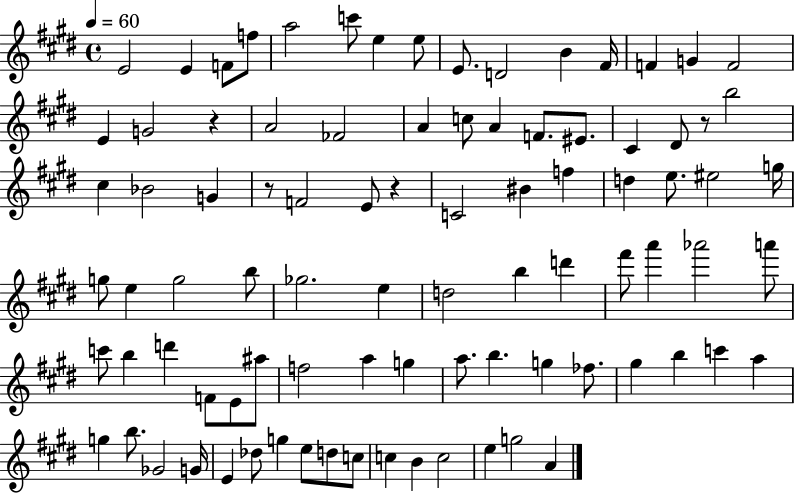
{
  \clef treble
  \time 4/4
  \defaultTimeSignature
  \key e \major
  \tempo 4 = 60
  e'2 e'4 f'8 f''8 | a''2 c'''8 e''4 e''8 | e'8. d'2 b'4 fis'16 | f'4 g'4 f'2 | \break e'4 g'2 r4 | a'2 fes'2 | a'4 c''8 a'4 f'8. eis'8. | cis'4 dis'8 r8 b''2 | \break cis''4 bes'2 g'4 | r8 f'2 e'8 r4 | c'2 bis'4 f''4 | d''4 e''8. eis''2 g''16 | \break g''8 e''4 g''2 b''8 | ges''2. e''4 | d''2 b''4 d'''4 | fis'''8 a'''4 aes'''2 a'''8 | \break c'''8 b''4 d'''4 f'8 e'8 ais''8 | f''2 a''4 g''4 | a''8. b''4. g''4 fes''8. | gis''4 b''4 c'''4 a''4 | \break g''4 b''8. ges'2 g'16 | e'4 des''8 g''4 e''8 d''8 c''8 | c''4 b'4 c''2 | e''4 g''2 a'4 | \break \bar "|."
}